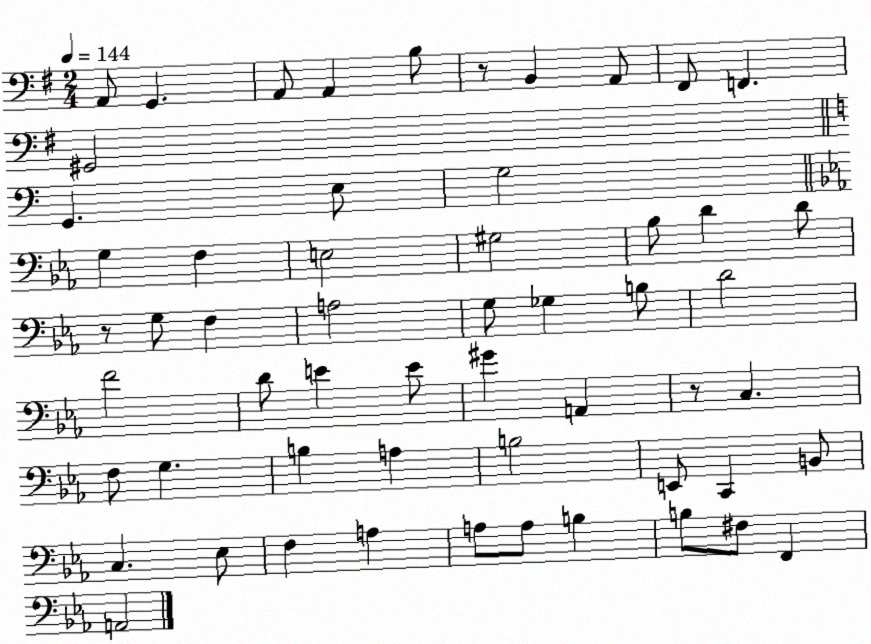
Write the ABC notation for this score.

X:1
T:
M:2/4
L:1/8
Q:1/4=144
K:G clef=bass
A,, G,,3 | A,, A,,2 B, | z B,,2 A,, | F,, =F,,3 |
^G,,4 ||
K:C clef=bass
G,,3 E, | G,4 ||
K:Cm clef=bass
G,2 F,2 | =E,4 | ^G,4 | B, D2 D |
z G, F,2 | =A,4 | G, _G,2 =B, | D4 |
F4 | D =E2 =E | ^G2 =A,,2 | z C,3 |
F, G,3 | =B,2 =A,2 | =B,4 | =E,, C,,2 =B,, |
C,3 E, | F,2 =A,2 | =A, =A, =B,2 | =B, ^F, =F,,2 |
=A,,4 |]